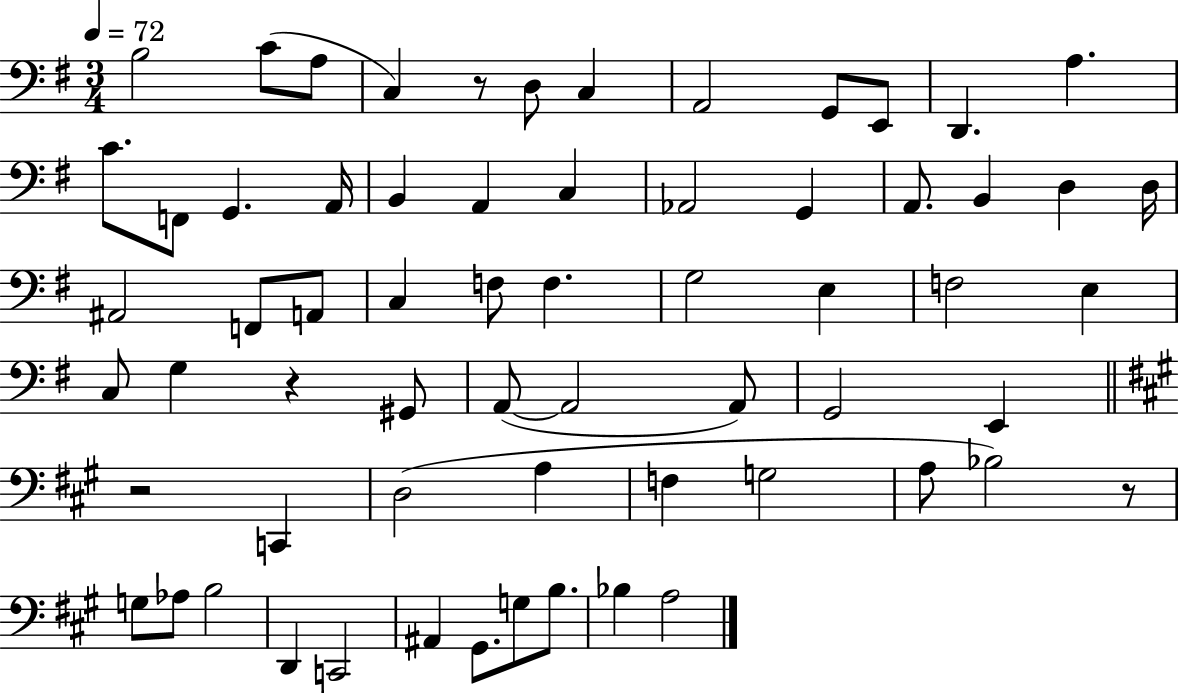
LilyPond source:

{
  \clef bass
  \numericTimeSignature
  \time 3/4
  \key g \major
  \tempo 4 = 72
  b2 c'8( a8 | c4) r8 d8 c4 | a,2 g,8 e,8 | d,4. a4. | \break c'8. f,8 g,4. a,16 | b,4 a,4 c4 | aes,2 g,4 | a,8. b,4 d4 d16 | \break ais,2 f,8 a,8 | c4 f8 f4. | g2 e4 | f2 e4 | \break c8 g4 r4 gis,8 | a,8~( a,2 a,8) | g,2 e,4 | \bar "||" \break \key a \major r2 c,4 | d2( a4 | f4 g2 | a8 bes2) r8 | \break g8 aes8 b2 | d,4 c,2 | ais,4 gis,8. g8 b8. | bes4 a2 | \break \bar "|."
}